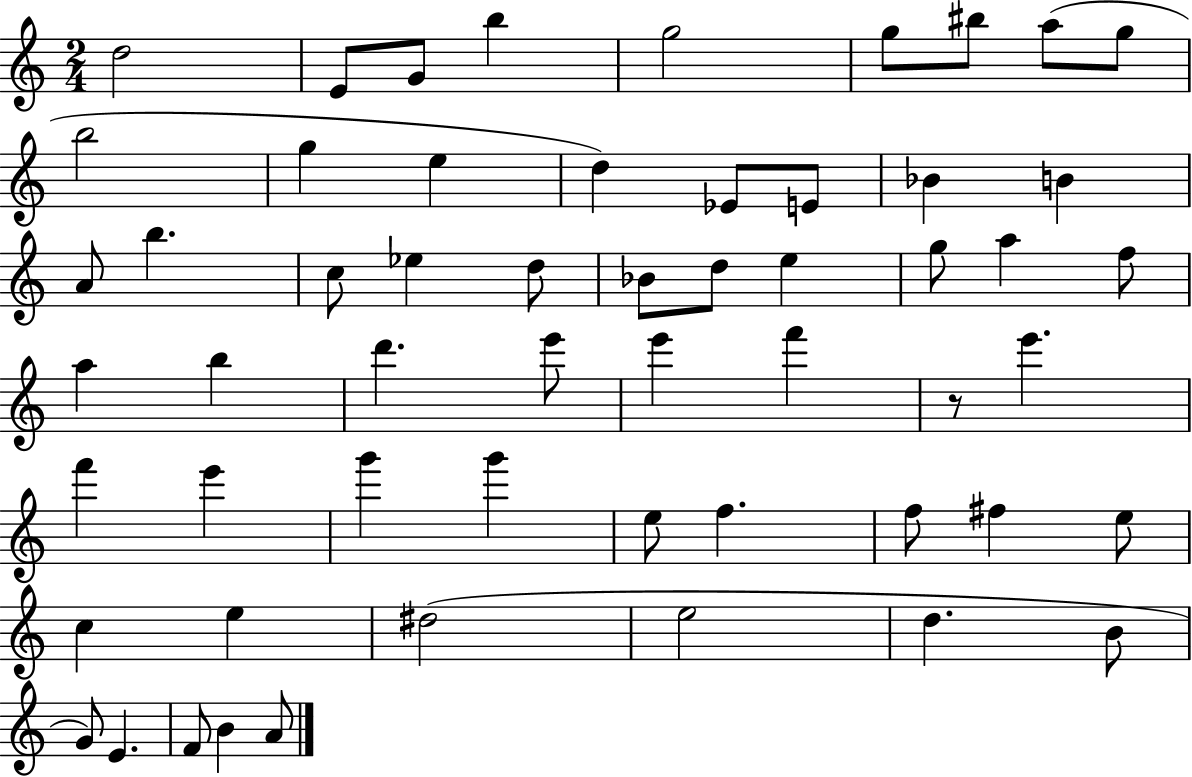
{
  \clef treble
  \numericTimeSignature
  \time 2/4
  \key c \major
  d''2 | e'8 g'8 b''4 | g''2 | g''8 bis''8 a''8( g''8 | \break b''2 | g''4 e''4 | d''4) ees'8 e'8 | bes'4 b'4 | \break a'8 b''4. | c''8 ees''4 d''8 | bes'8 d''8 e''4 | g''8 a''4 f''8 | \break a''4 b''4 | d'''4. e'''8 | e'''4 f'''4 | r8 e'''4. | \break f'''4 e'''4 | g'''4 g'''4 | e''8 f''4. | f''8 fis''4 e''8 | \break c''4 e''4 | dis''2( | e''2 | d''4. b'8 | \break g'8) e'4. | f'8 b'4 a'8 | \bar "|."
}